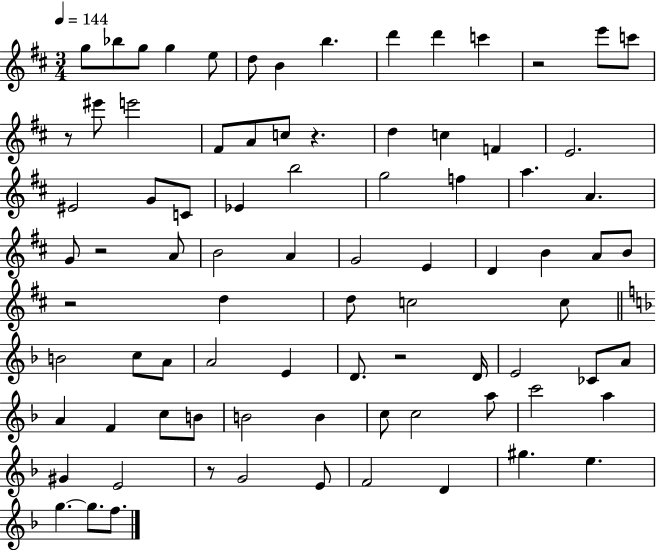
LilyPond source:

{
  \clef treble
  \numericTimeSignature
  \time 3/4
  \key d \major
  \tempo 4 = 144
  g''8 bes''8 g''8 g''4 e''8 | d''8 b'4 b''4. | d'''4 d'''4 c'''4 | r2 e'''8 c'''8 | \break r8 eis'''8 e'''2 | fis'8 a'8 c''8 r4. | d''4 c''4 f'4 | e'2. | \break eis'2 g'8 c'8 | ees'4 b''2 | g''2 f''4 | a''4. a'4. | \break g'8 r2 a'8 | b'2 a'4 | g'2 e'4 | d'4 b'4 a'8 b'8 | \break r2 d''4 | d''8 c''2 c''8 | \bar "||" \break \key f \major b'2 c''8 a'8 | a'2 e'4 | d'8. r2 d'16 | e'2 ces'8 a'8 | \break a'4 f'4 c''8 b'8 | b'2 b'4 | c''8 c''2 a''8 | c'''2 a''4 | \break gis'4 e'2 | r8 g'2 e'8 | f'2 d'4 | gis''4. e''4. | \break g''4.~ g''8. f''8. | \bar "|."
}